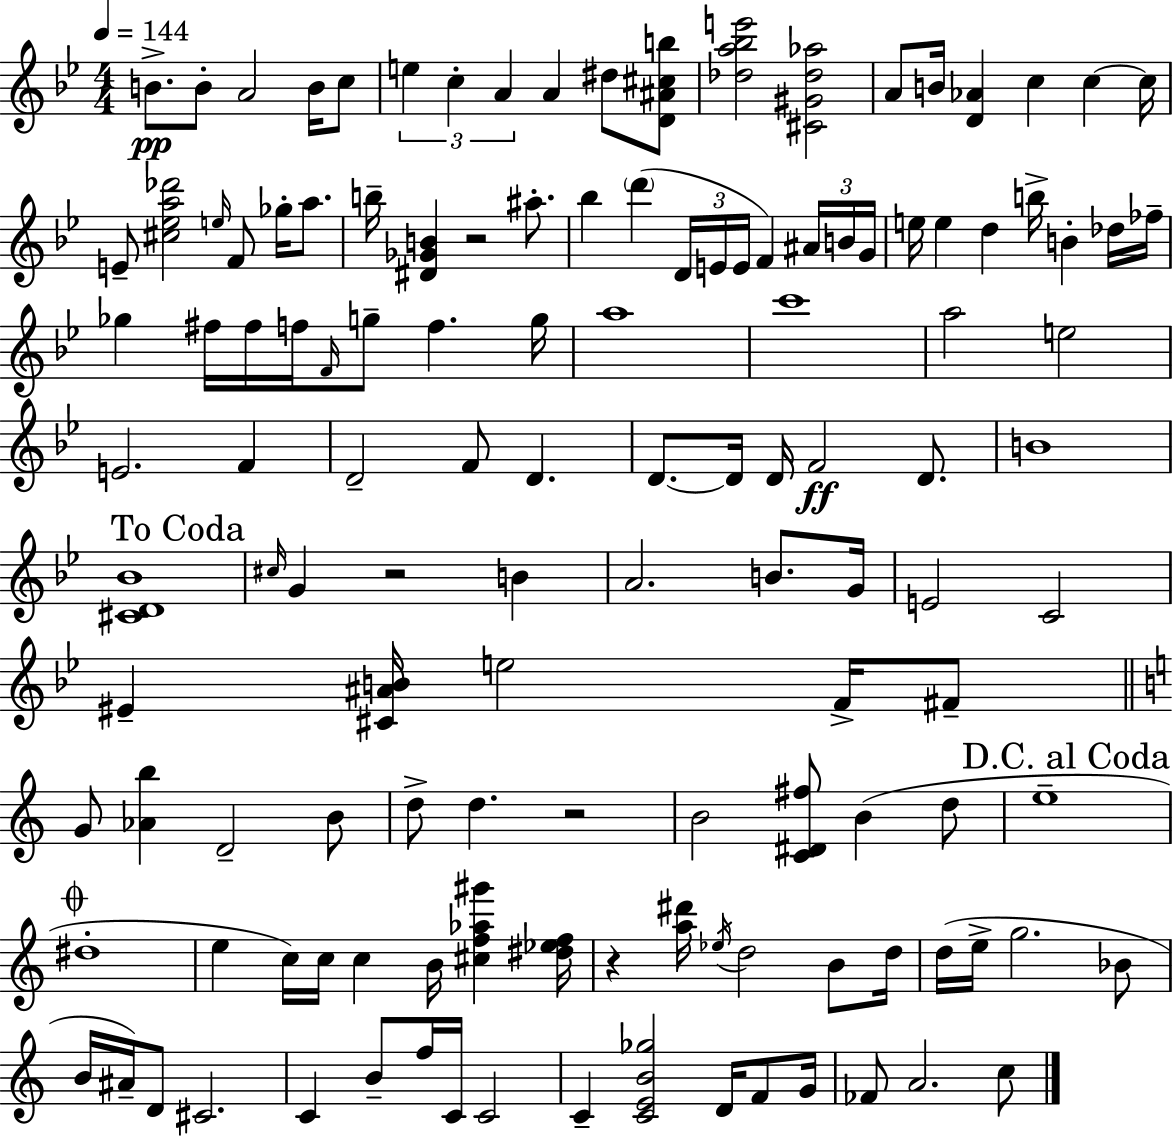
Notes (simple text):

B4/e. B4/e A4/h B4/s C5/e 3(E5/q C5/q A4/q) A4/q D#5/e [D4,A#4,C#5,B5]/e [Db5,A5,Bb5,E6]/h [C#4,G#4,Db5,Ab5]/h A4/e B4/s [D4,Ab4]/q C5/q C5/q C5/s E4/e [C#5,Eb5,A5,Db6]/h {E5/s} F4/e Gb5/s A5/e. B5/s [D#4,Gb4,B4]/q R/h A#5/e. Bb5/q D6/q 3(D4/s E4/s E4/s) F4/q 3(A#4/s B4/s G4/s) E5/s E5/q D5/q B5/s B4/q Db5/s Fb5/s Gb5/q F#5/s F#5/s F5/s {F4/s} G5/e F5/q. G5/s A5/w C6/w A5/h E5/h E4/h. F4/q D4/h F4/e D4/q. D4/e. D4/s D4/s F4/h D4/e. B4/w [C#4,D4,Bb4]/w {C#5/s} G4/q R/h B4/q A4/h. B4/e. G4/s E4/h C4/h E#4/q [C#4,A#4,B4]/s E5/h F4/s F#4/e G4/e [Ab4,B5]/q D4/h B4/e D5/e D5/q. R/h B4/h [C4,D#4,F#5]/e B4/q D5/e E5/w D#5/w E5/q C5/s C5/s C5/q B4/s [C#5,F5,Ab5,G#6]/q [D#5,Eb5,F5]/s R/q [A5,D#6]/s {Eb5/s} D5/h B4/e D5/s D5/s E5/s G5/h. Bb4/e B4/s A#4/s D4/e C#4/h. C4/q B4/e F5/s C4/s C4/h C4/q [C4,E4,B4,Gb5]/h D4/s F4/e G4/s Fb4/e A4/h. C5/e